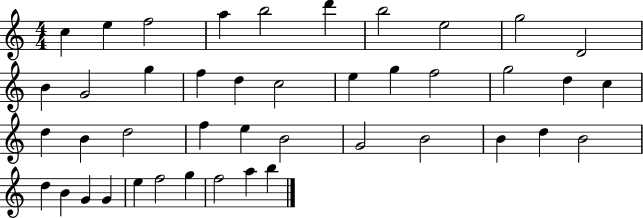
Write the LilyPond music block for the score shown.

{
  \clef treble
  \numericTimeSignature
  \time 4/4
  \key c \major
  c''4 e''4 f''2 | a''4 b''2 d'''4 | b''2 e''2 | g''2 d'2 | \break b'4 g'2 g''4 | f''4 d''4 c''2 | e''4 g''4 f''2 | g''2 d''4 c''4 | \break d''4 b'4 d''2 | f''4 e''4 b'2 | g'2 b'2 | b'4 d''4 b'2 | \break d''4 b'4 g'4 g'4 | e''4 f''2 g''4 | f''2 a''4 b''4 | \bar "|."
}